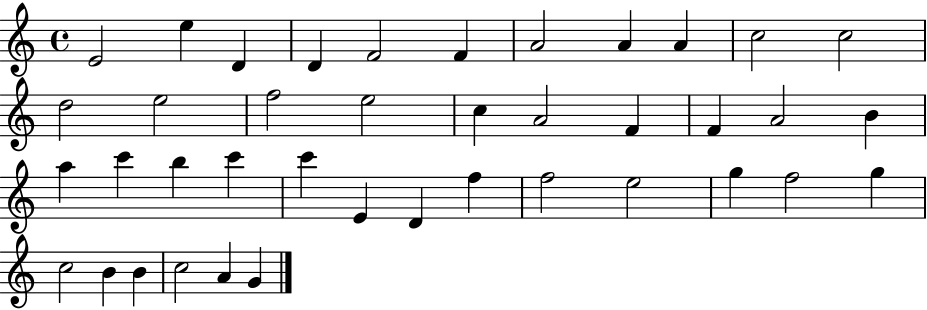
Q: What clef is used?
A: treble